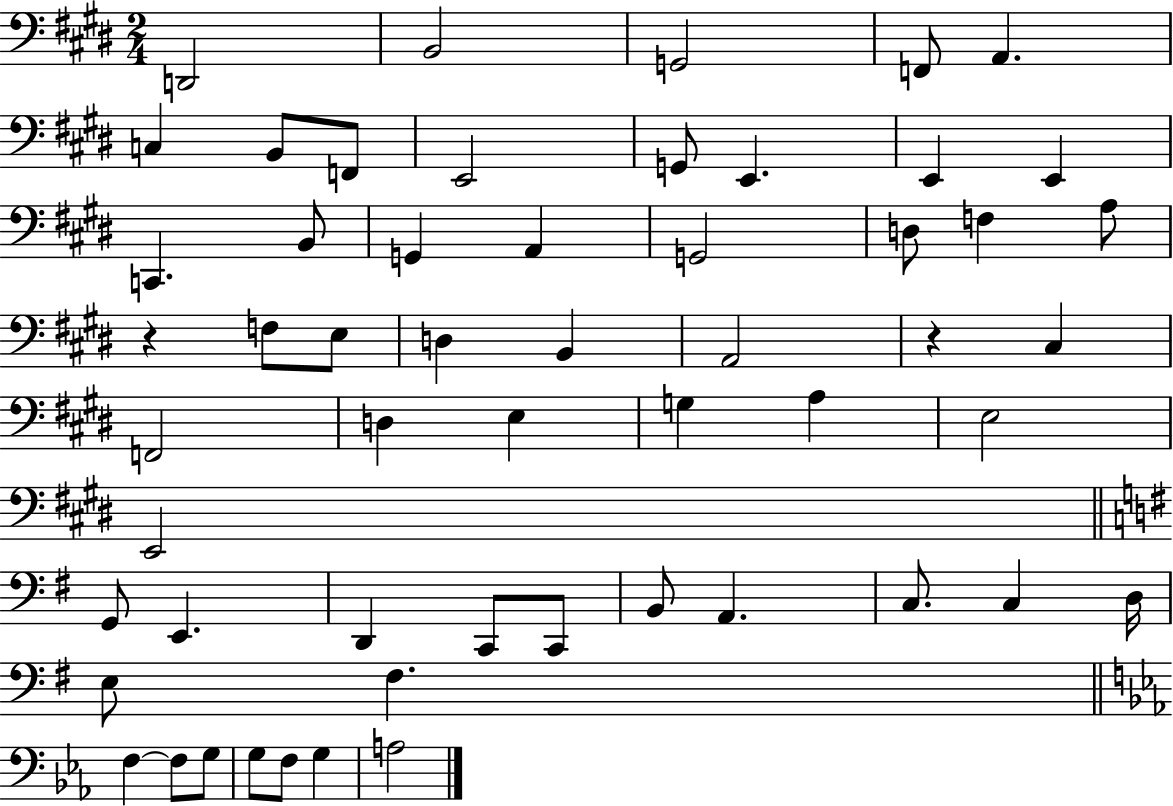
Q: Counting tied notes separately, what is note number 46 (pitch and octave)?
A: F#3